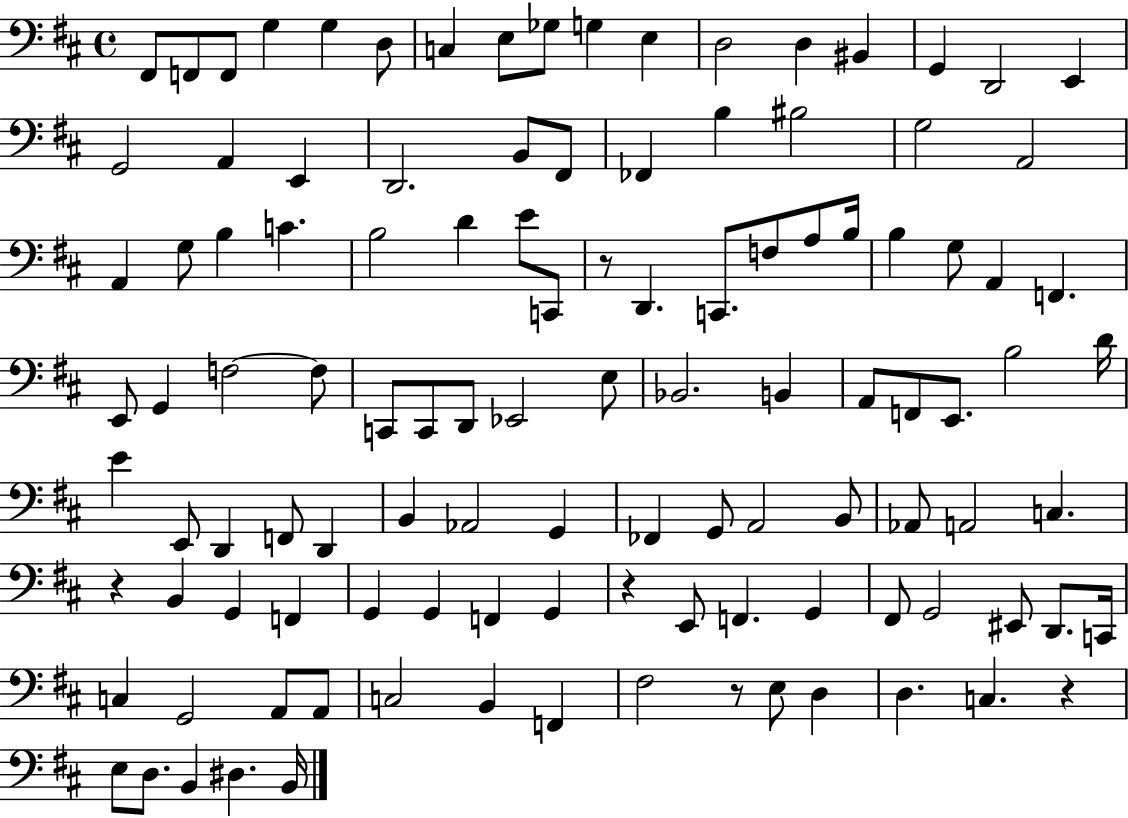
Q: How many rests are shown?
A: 5